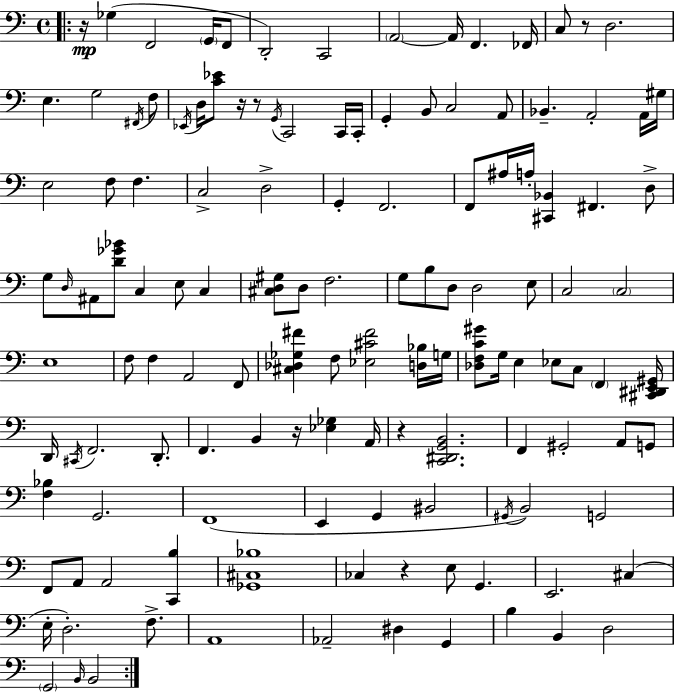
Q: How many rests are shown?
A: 7